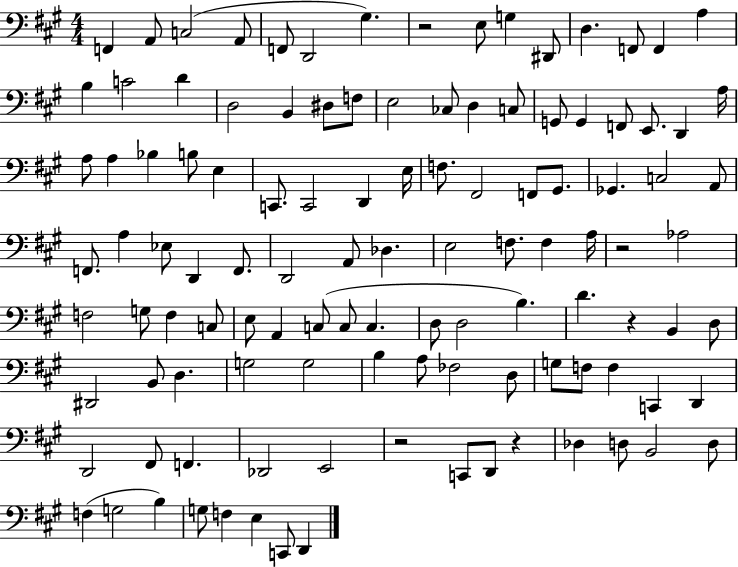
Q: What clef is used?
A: bass